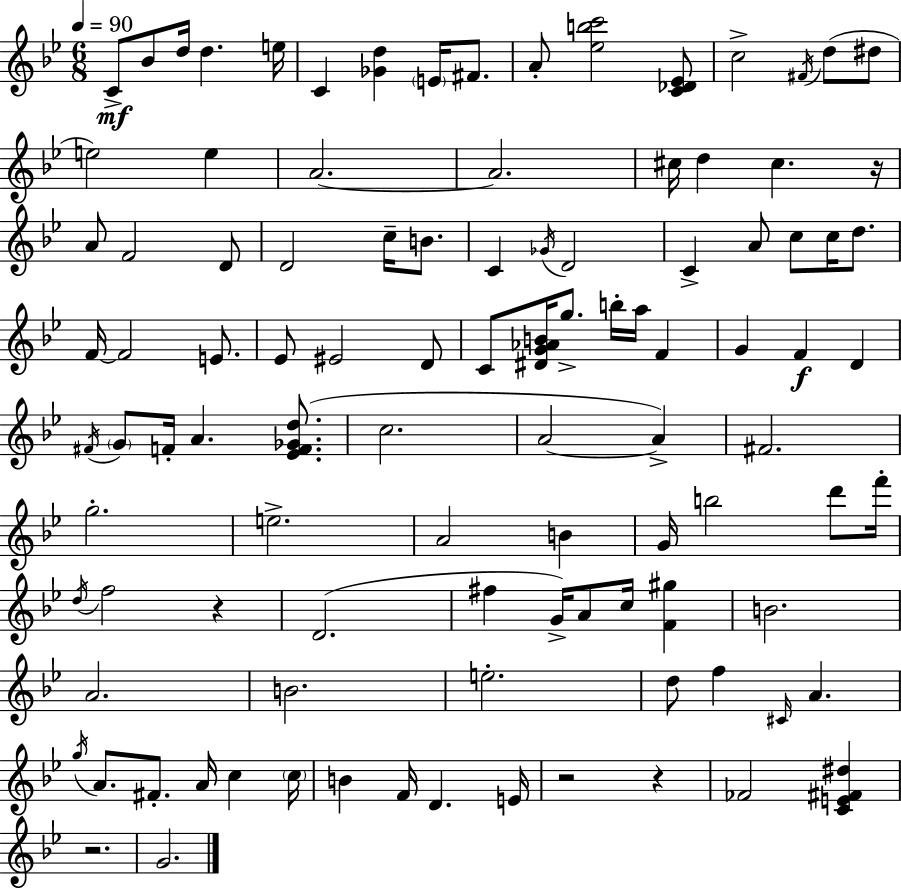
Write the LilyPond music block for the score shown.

{
  \clef treble
  \numericTimeSignature
  \time 6/8
  \key bes \major
  \tempo 4 = 90
  c'8->\mf bes'8 d''16 d''4. e''16 | c'4 <ges' d''>4 \parenthesize e'16 fis'8. | a'8-. <ees'' b'' c'''>2 <c' des' ees'>8 | c''2-> \acciaccatura { fis'16 } d''8( dis''8 | \break e''2) e''4 | a'2.~ | a'2. | cis''16 d''4 cis''4. r16 | \break a'8 f'2 d'8 | d'2 c''16-- b'8. | c'4 \acciaccatura { ges'16 } d'2 | c'4-> a'8 c''8 c''16 d''8. | \break f'16~ f'2 e'8. | ees'8 eis'2 d'8 | c'8 <dis' g' aes' b'>16 g''8.-> b''16-. a''16 f'4 | g'4 f'4\f d'4 | \break \acciaccatura { fis'16 } \parenthesize g'8 f'16-. a'4. <ees' f' ges' d''>8.( | c''2. | a'2~ a'4->) | fis'2. | \break g''2.-. | e''2.-> | a'2 b'4 | g'16 b''2 d'''8 f'''16-. | \break \acciaccatura { d''16 } f''2 r4 | d'2.( | fis''4 g'16->) a'8 c''16 <f' gis''>4 | b'2. | \break a'2. | b'2. | e''2.-. | d''8 f''4 \grace { cis'16 } a'4. | \break \acciaccatura { g''16 } a'8. fis'8.-. a'16 c''4 \parenthesize c''16 | b'4 f'16 d'4. e'16 | r2 r4 | fes'2 <c' e' fis' dis''>4 | \break r2. | g'2. | \bar "|."
}